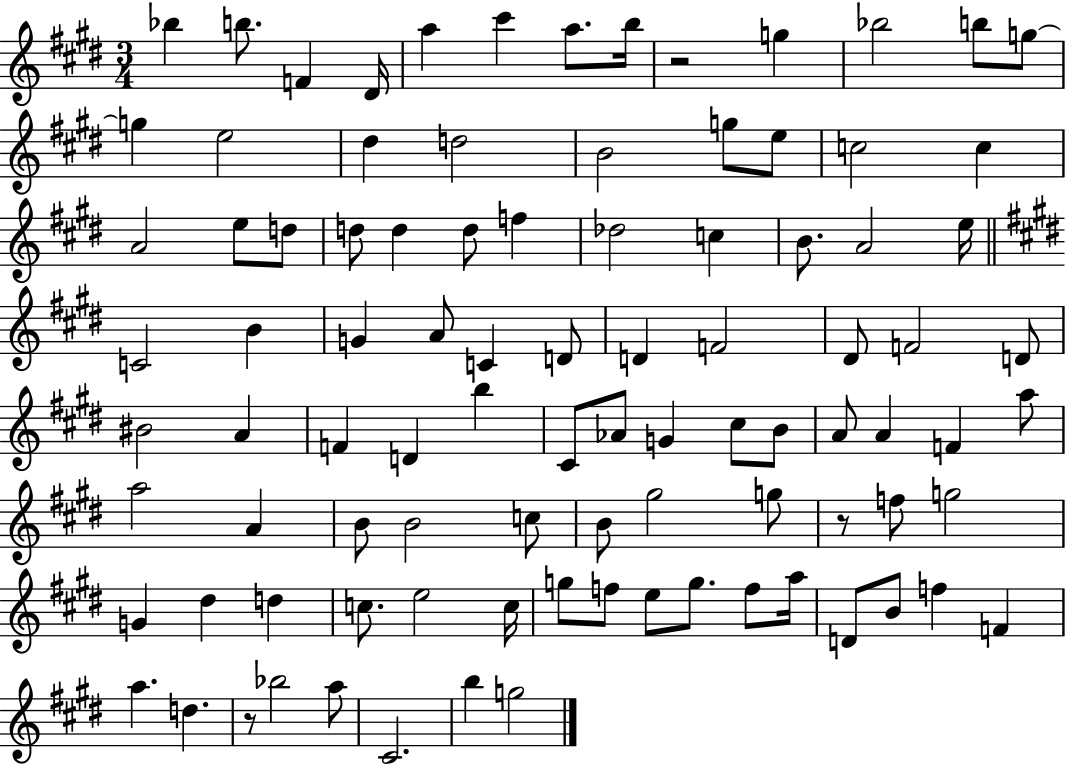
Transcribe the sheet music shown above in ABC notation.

X:1
T:
M:3/4
L:1/8
K:E
_b2 =b3/2 =F2 D/2 | a2 c'2 a3/2 b/2 | z4 =g2 | _b4 =b =g- |
=g2 e4 | d2 =d4 | B4 =g e | =c4 =c2 |
A4 e =d | =d =d2 =d =f2 | _d4 =c2 | B3/2 A4 e/2 ||
K:E
=C4 B2 | =G2 A =C2 =D | =D2 =F4 | D =F4 =D |
^B4 A2 | =F2 =D2 b2 | C _A =G2 c B | A A2 =F2 a |
a4 A2 | B B4 =c | B g4 =g | z =f =g4 |
=G2 d2 =d2 | =c3/2 e4 =c/2 | =g =f e =g3/2 =f a/2 | =D B =f2 =F2 |
a3 =d3 | z _b4 a | C6 | b2 =g4 |]